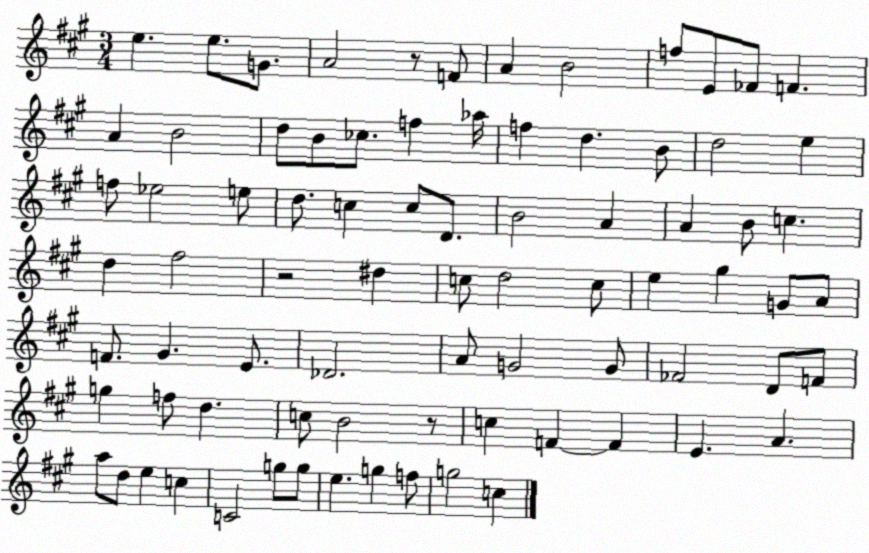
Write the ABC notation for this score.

X:1
T:
M:3/4
L:1/8
K:A
e3 e3/2 =G3/2 | A4 z =F | A2 B4 | =f E _F =F3 |
A2 B4 | d B _c3/2 =f2 _a/2 | =f2 d3 B | d4 e2 |
=f _e4 =e | d3/2 =c2 =c D3/2 | B4 A2 | A2 B =c3 |
d2 f4 | z4 ^d2 | =c d4 =c | e2 g2 =G A |
=F3/2 G3 E3/2 | _D6 | A =G4 =G | _F4 D =F |
=g2 =f d3 | =c B4 z | =c2 =F2- =F2 | E3 A3 |
a d e2 =c2 | =C4 =g =g | e3 =g2 =f | =g4 =c2 |]